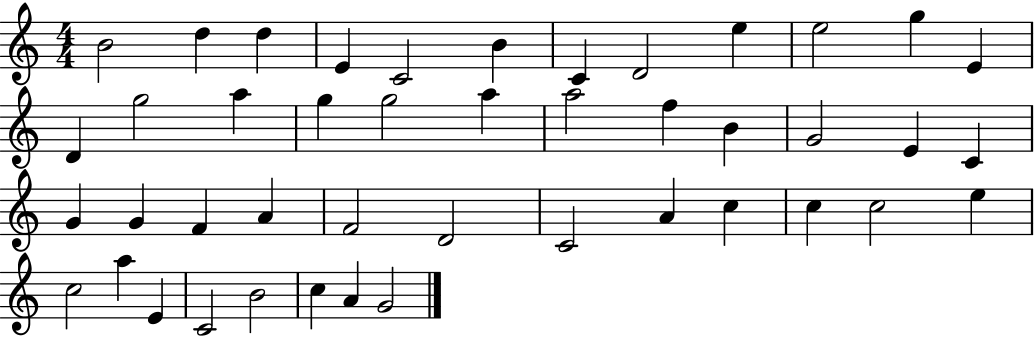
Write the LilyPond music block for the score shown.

{
  \clef treble
  \numericTimeSignature
  \time 4/4
  \key c \major
  b'2 d''4 d''4 | e'4 c'2 b'4 | c'4 d'2 e''4 | e''2 g''4 e'4 | \break d'4 g''2 a''4 | g''4 g''2 a''4 | a''2 f''4 b'4 | g'2 e'4 c'4 | \break g'4 g'4 f'4 a'4 | f'2 d'2 | c'2 a'4 c''4 | c''4 c''2 e''4 | \break c''2 a''4 e'4 | c'2 b'2 | c''4 a'4 g'2 | \bar "|."
}